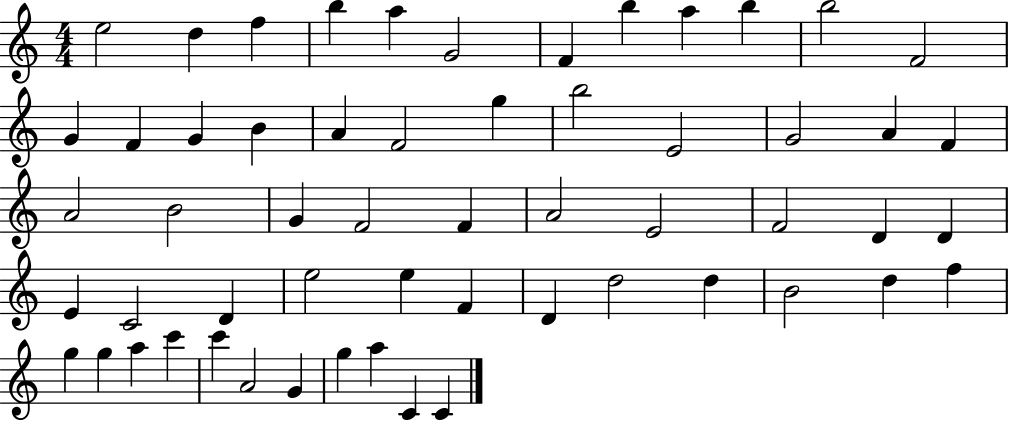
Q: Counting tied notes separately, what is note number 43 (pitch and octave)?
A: D5